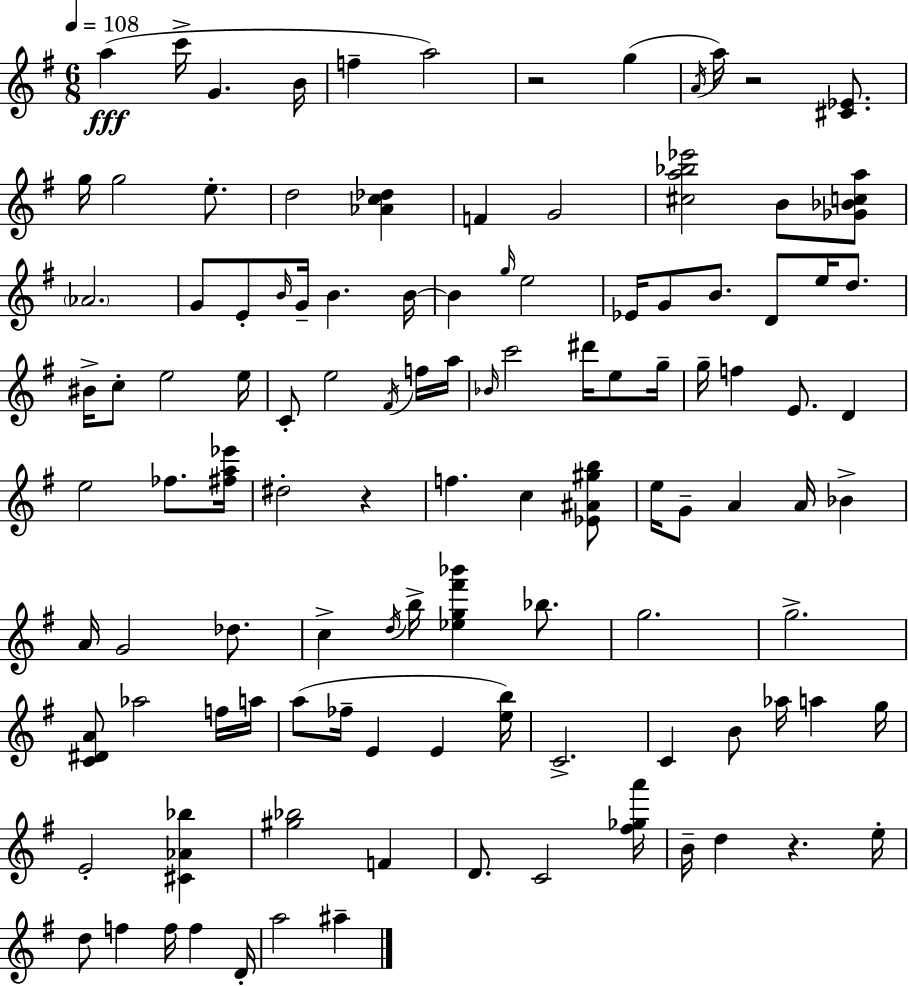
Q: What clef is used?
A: treble